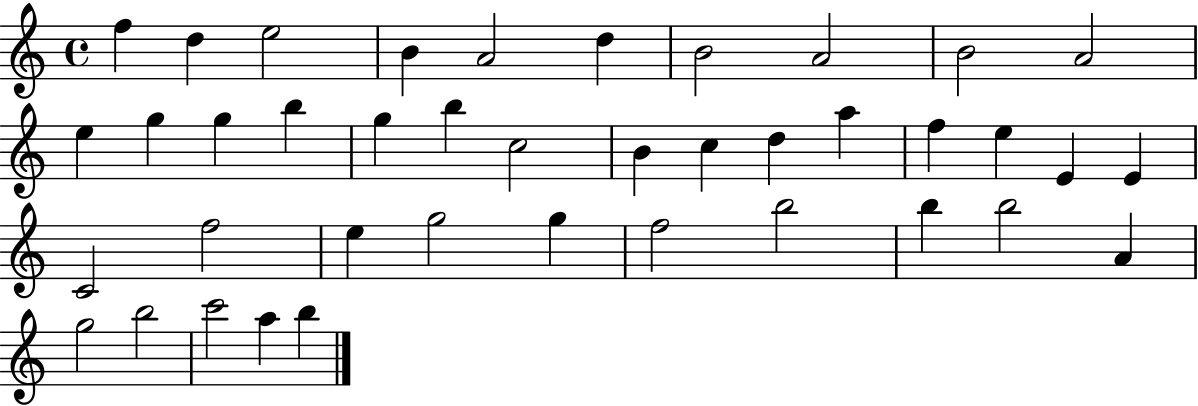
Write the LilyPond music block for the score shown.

{
  \clef treble
  \time 4/4
  \defaultTimeSignature
  \key c \major
  f''4 d''4 e''2 | b'4 a'2 d''4 | b'2 a'2 | b'2 a'2 | \break e''4 g''4 g''4 b''4 | g''4 b''4 c''2 | b'4 c''4 d''4 a''4 | f''4 e''4 e'4 e'4 | \break c'2 f''2 | e''4 g''2 g''4 | f''2 b''2 | b''4 b''2 a'4 | \break g''2 b''2 | c'''2 a''4 b''4 | \bar "|."
}